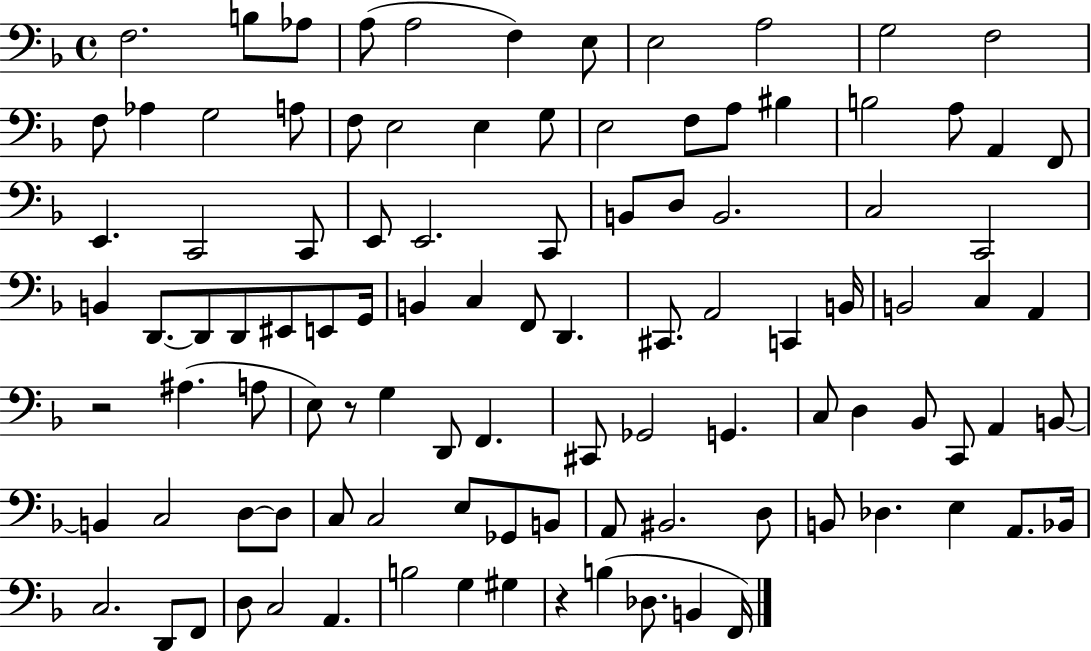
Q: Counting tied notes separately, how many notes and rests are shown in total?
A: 104